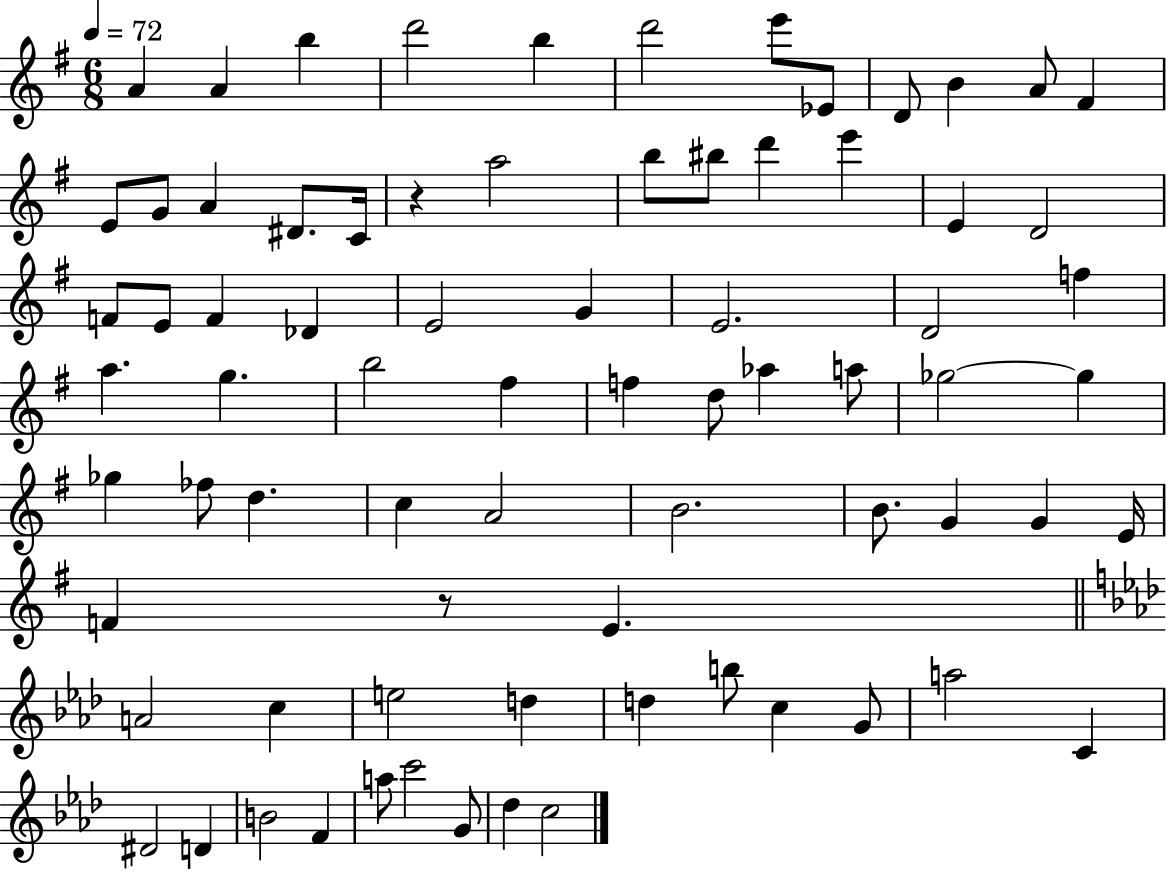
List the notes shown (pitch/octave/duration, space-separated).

A4/q A4/q B5/q D6/h B5/q D6/h E6/e Eb4/e D4/e B4/q A4/e F#4/q E4/e G4/e A4/q D#4/e. C4/s R/q A5/h B5/e B#5/e D6/q E6/q E4/q D4/h F4/e E4/e F4/q Db4/q E4/h G4/q E4/h. D4/h F5/q A5/q. G5/q. B5/h F#5/q F5/q D5/e Ab5/q A5/e Gb5/h Gb5/q Gb5/q Fb5/e D5/q. C5/q A4/h B4/h. B4/e. G4/q G4/q E4/s F4/q R/e E4/q. A4/h C5/q E5/h D5/q D5/q B5/e C5/q G4/e A5/h C4/q D#4/h D4/q B4/h F4/q A5/e C6/h G4/e Db5/q C5/h